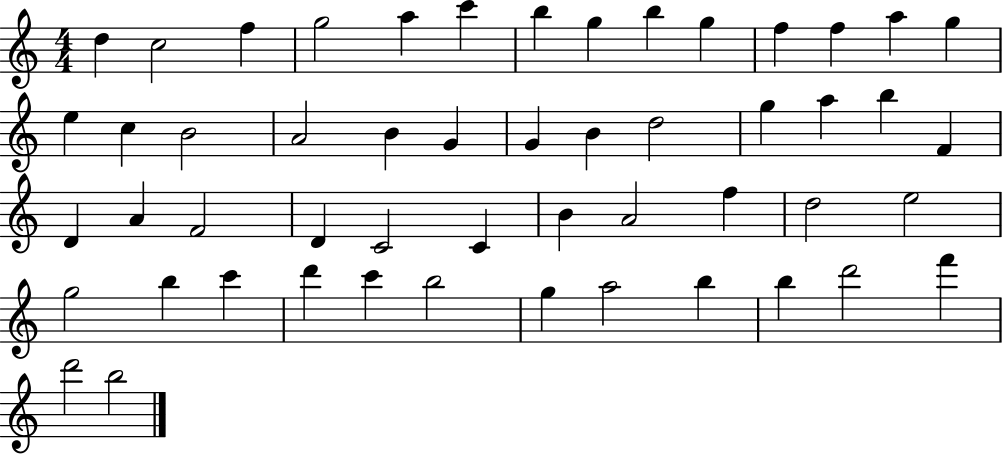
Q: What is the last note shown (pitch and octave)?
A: B5